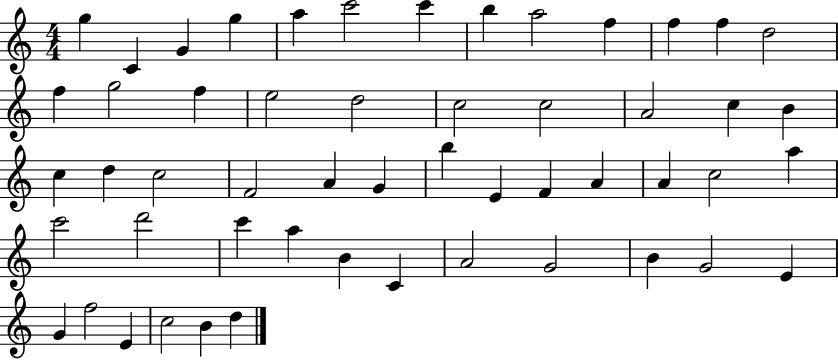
X:1
T:
M:4/4
L:1/8
K:C
g2 C2 G2 g2 | a2 c'4 c'2 | b2 a4 f2 | f2 f2 d4 |
f2 g4 f2 | e4 d4 | c4 c4 | A4 c2 B2 |
c2 d2 c4 | F4 A2 G2 | b2 E2 F2 A2 | A2 c4 a2 |
c'4 d'4 | c'2 a2 B2 C2 | A4 G4 | B2 G4 E2 |
G2 f4 E2 | c4 B2 d2 |]